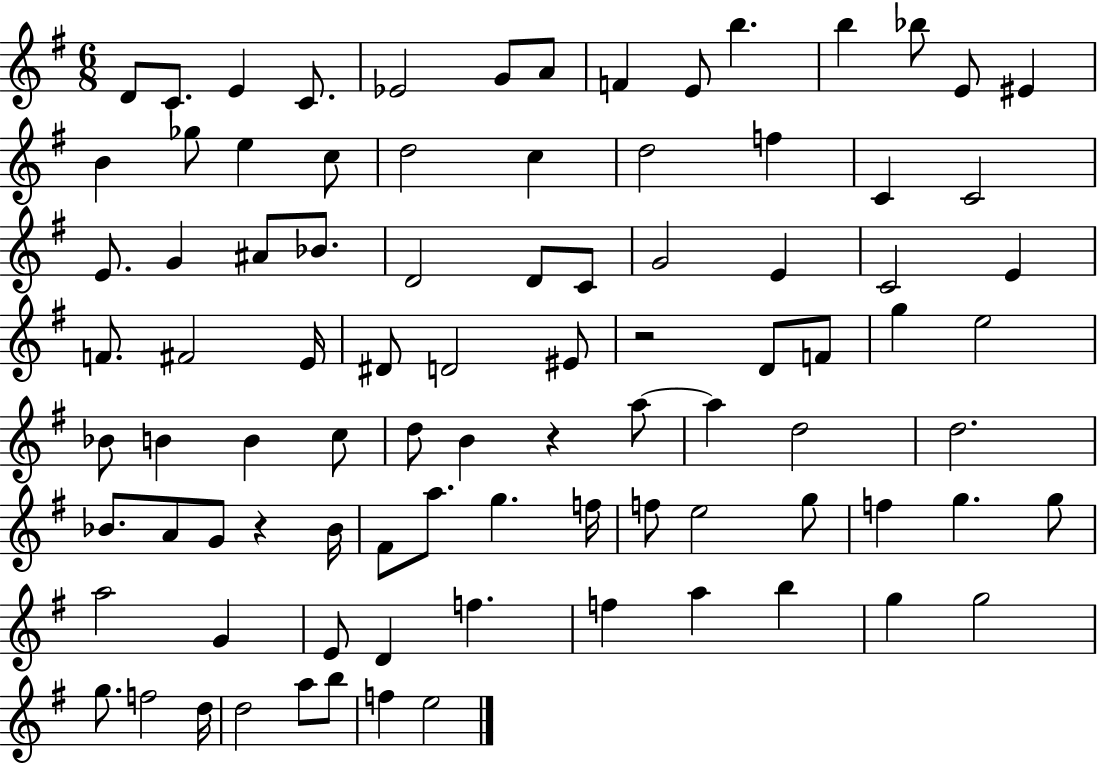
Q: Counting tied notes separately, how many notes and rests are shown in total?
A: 90